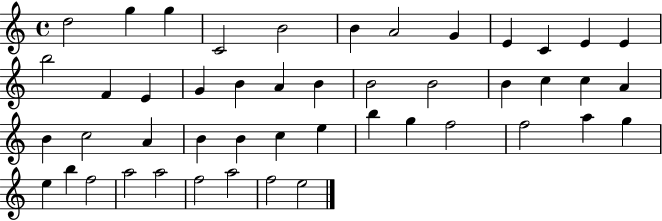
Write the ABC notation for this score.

X:1
T:
M:C
L:1/8
K:C
d4 g2 g2 | C4 B4 | B2 A4 G2 | E2 C2 E2 E2 |
b4 F2 E2 | G2 B2 A2 B2 | B4 B4 | B2 c2 c2 A2 |
B2 c4 A2 | B2 B2 c2 e2 | b2 g2 f4 | f4 a2 g2 |
e2 b2 f4 | a4 a4 | f4 a4 | f4 e4 |]